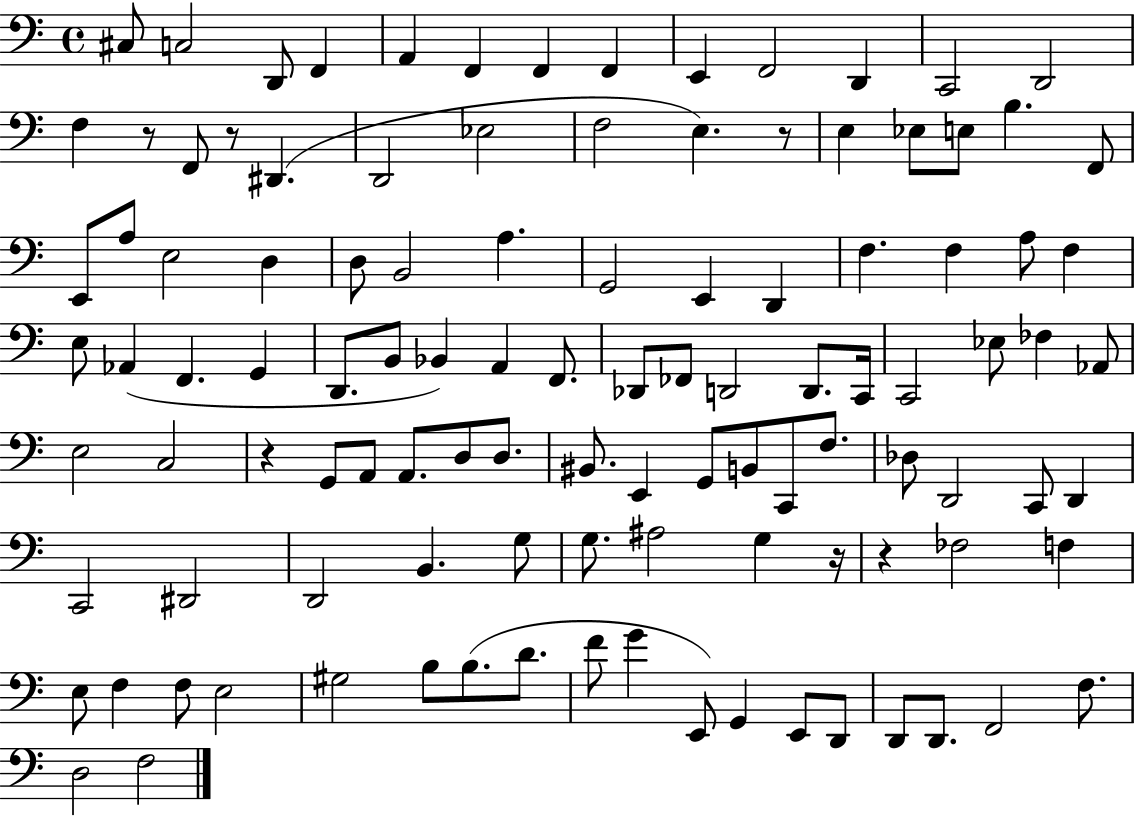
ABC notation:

X:1
T:
M:C
L:1/8
K:C clef=bass
^C, =C,4 D,, F,,2 | A,,2 F,,2 F,,2 F,,2 | E,,2 F,,4 D,,2 | C,,4 D,,4 |
F,2 z F,, z (^D,,3 | D,,4 _E,4 | F,4 E,3) z | E,2 _E, =E, B,3 F,, |
E,, A, E,4 D,2 | D, B,,4 A,3 | G,,4 E,,2 D,,2 | F,3 F,2 A, F,2 |
E, (_A,,2 F,,3 G,,2 | D,,3/2 B,, _B,,2) A,,2 F,,3/2 | _D,, _F,, =D,,4 =D,,3/2 C,,/2 | C,,4 _E, _F,2 _A,, |
E,4 C,4 | z2 G,, A,, A,,3/2 D, D,3/2 | ^B,,3/2 E,,2 G,, =B,, C,, F,3/2 | _D, =D,,4 C,, =D,,2 |
C,,4 ^D,,4 | D,,4 B,,3 G, | G,3/2 ^A,4 G,2 z/2 | z2 _F,4 =F,2 |
E, F,2 F, E,4 | ^G,4 B, (B,3/2 D3/2 | F G2 E,,) G,,2 E,, D,, | D,, D,,3/2 F,,4 F,3/2 |
D,4 F,4 |]